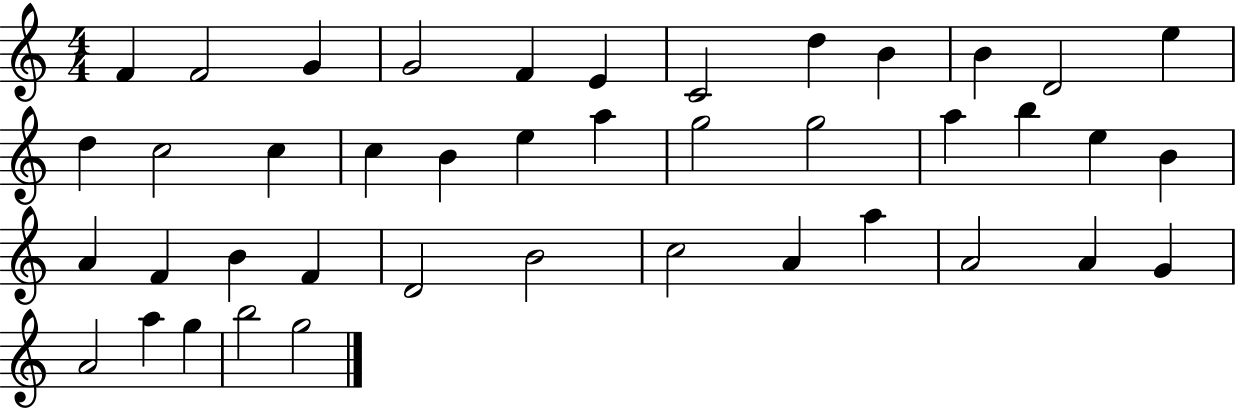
X:1
T:
M:4/4
L:1/8
K:C
F2 F4 G2 | G4 F2 E2 | C4 d2 B2 | B2 D4 e2 |
d2 c4 c2 | c2 B2 e2 a2 | g4 g4 | a2 b2 e2 B2 |
A2 F2 B2 F2 | D4 B4 | c4 A2 a2 | A4 A2 G2 |
A4 a2 g2 | b4 g4 |]